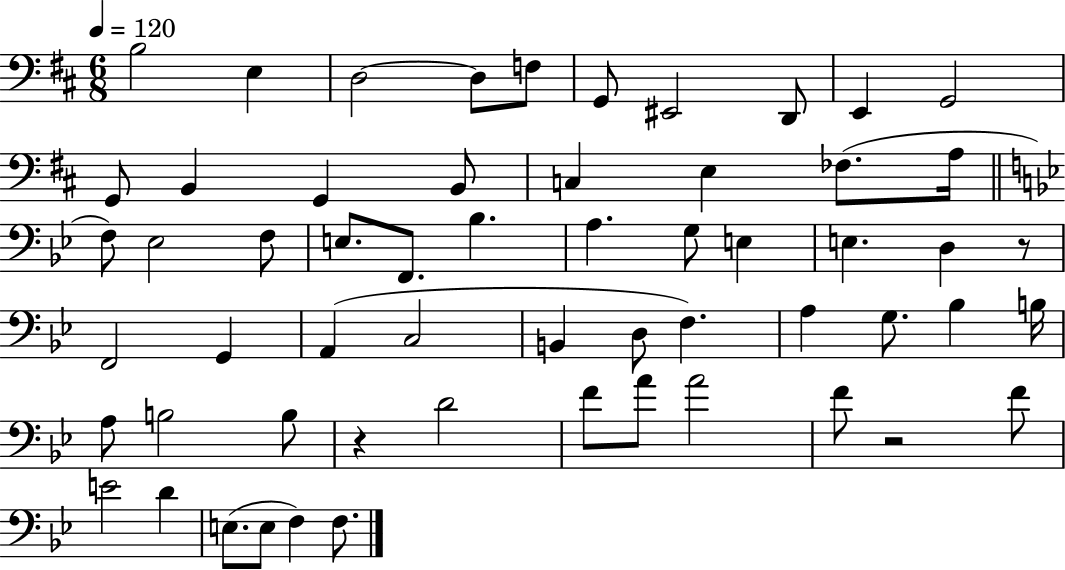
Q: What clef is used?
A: bass